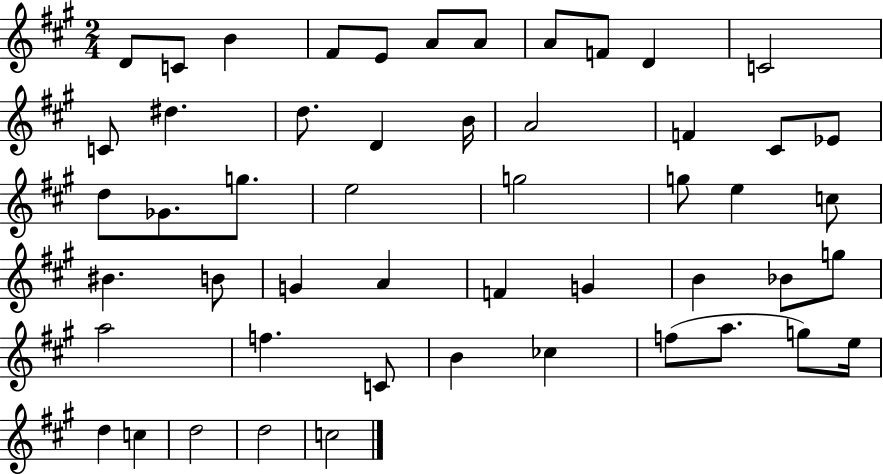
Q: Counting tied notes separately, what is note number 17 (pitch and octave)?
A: A4